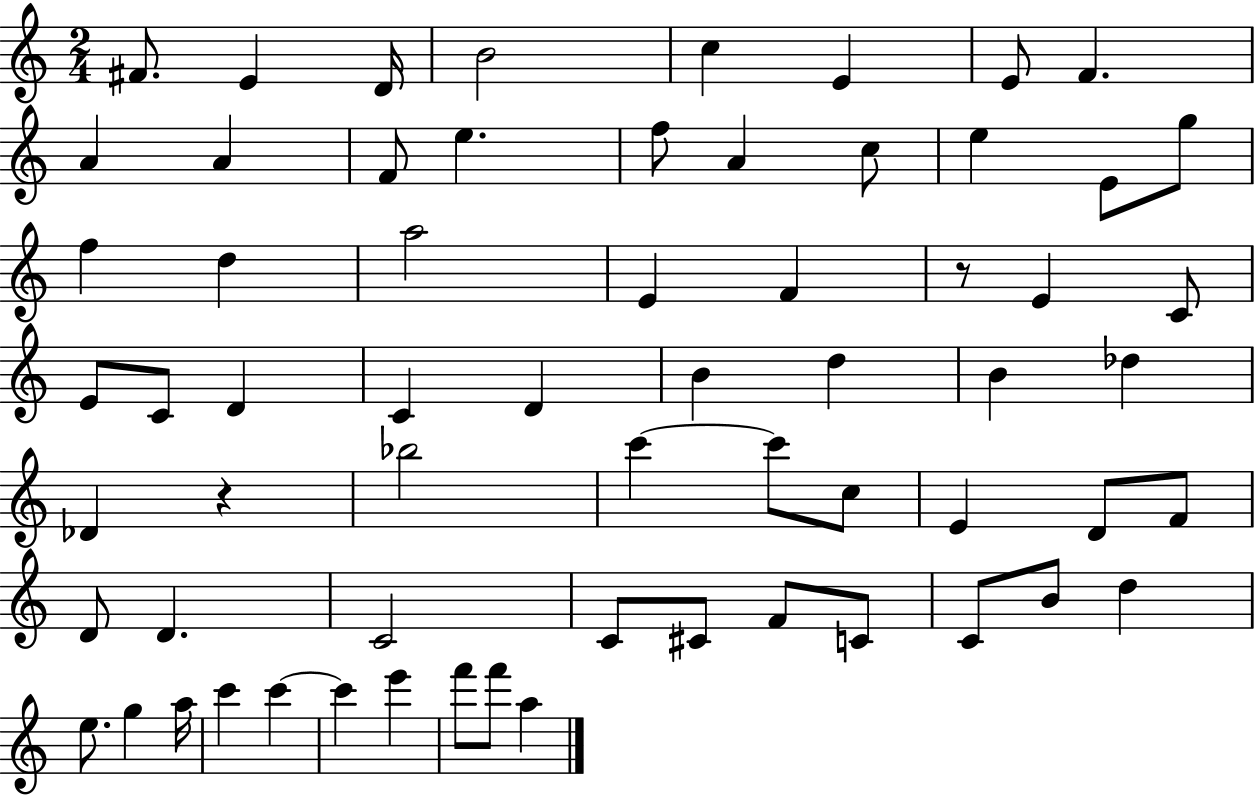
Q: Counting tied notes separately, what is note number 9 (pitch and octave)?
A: A4